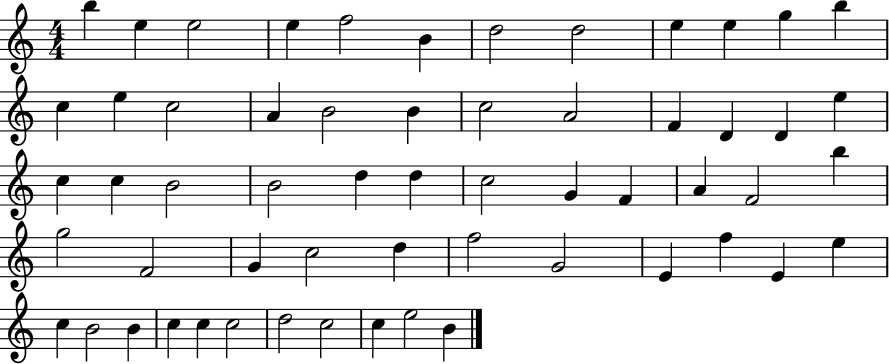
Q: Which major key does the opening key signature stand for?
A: C major